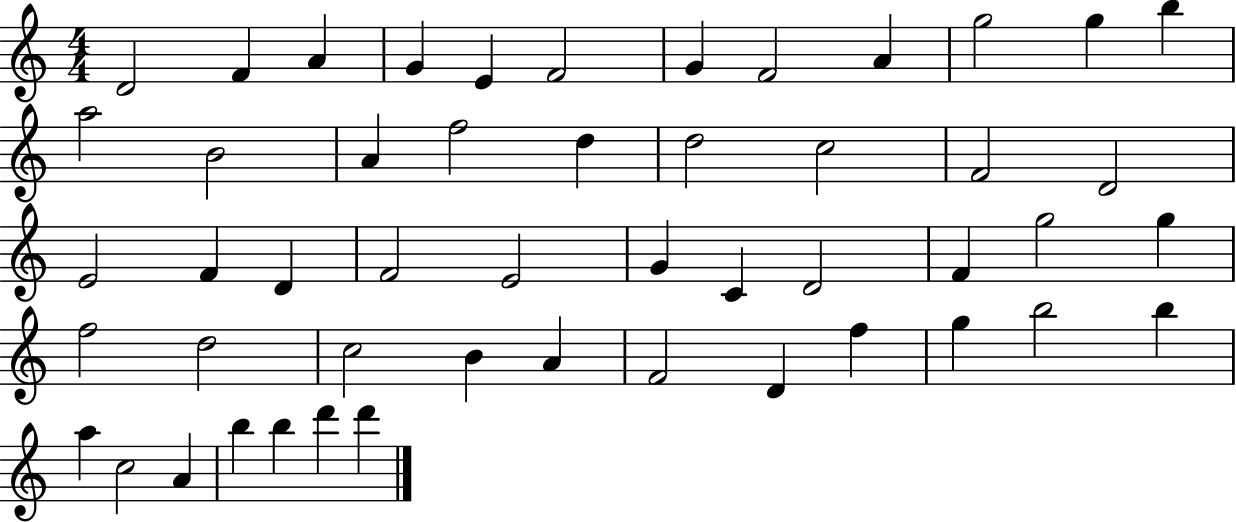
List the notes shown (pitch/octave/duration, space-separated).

D4/h F4/q A4/q G4/q E4/q F4/h G4/q F4/h A4/q G5/h G5/q B5/q A5/h B4/h A4/q F5/h D5/q D5/h C5/h F4/h D4/h E4/h F4/q D4/q F4/h E4/h G4/q C4/q D4/h F4/q G5/h G5/q F5/h D5/h C5/h B4/q A4/q F4/h D4/q F5/q G5/q B5/h B5/q A5/q C5/h A4/q B5/q B5/q D6/q D6/q